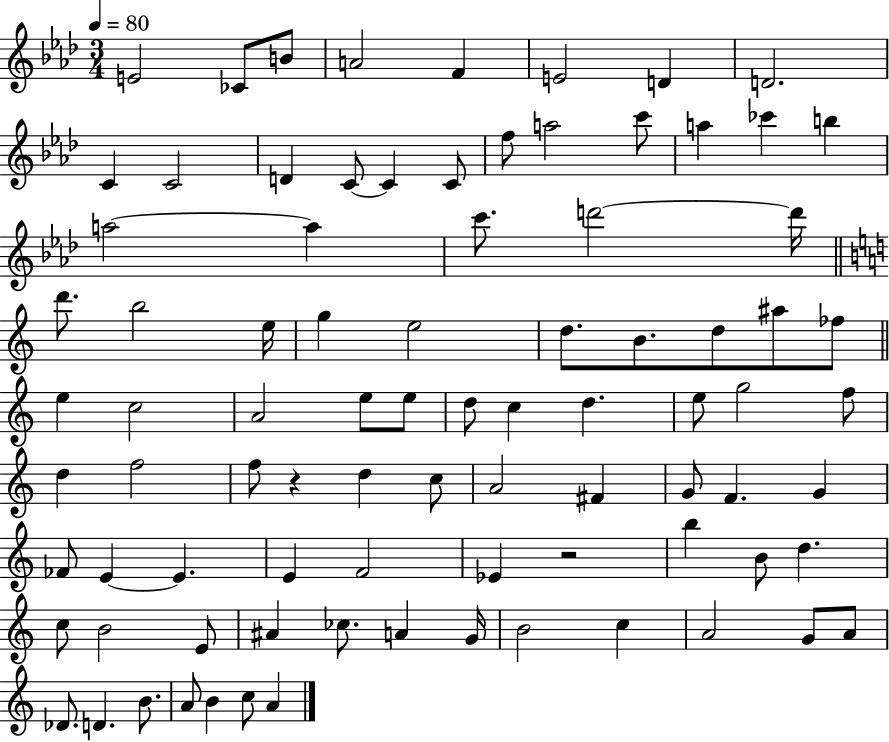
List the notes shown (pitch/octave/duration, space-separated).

E4/h Cb4/e B4/e A4/h F4/q E4/h D4/q D4/h. C4/q C4/h D4/q C4/e C4/q C4/e F5/e A5/h C6/e A5/q Cb6/q B5/q A5/h A5/q C6/e. D6/h D6/s D6/e. B5/h E5/s G5/q E5/h D5/e. B4/e. D5/e A#5/e Fb5/e E5/q C5/h A4/h E5/e E5/e D5/e C5/q D5/q. E5/e G5/h F5/e D5/q F5/h F5/e R/q D5/q C5/e A4/h F#4/q G4/e F4/q. G4/q Fb4/e E4/q E4/q. E4/q F4/h Eb4/q R/h B5/q B4/e D5/q. C5/e B4/h E4/e A#4/q Cb5/e. A4/q G4/s B4/h C5/q A4/h G4/e A4/e Db4/e. D4/q. B4/e. A4/e B4/q C5/e A4/q